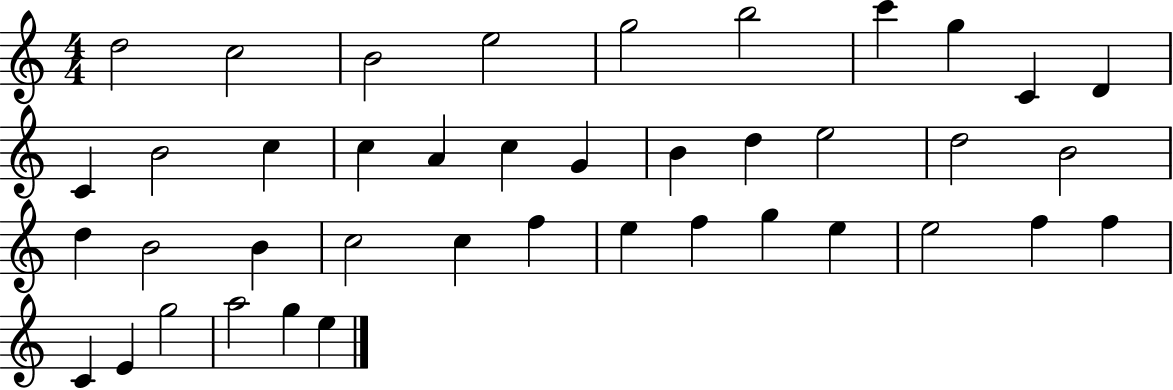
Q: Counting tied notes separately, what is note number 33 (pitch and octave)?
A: E5